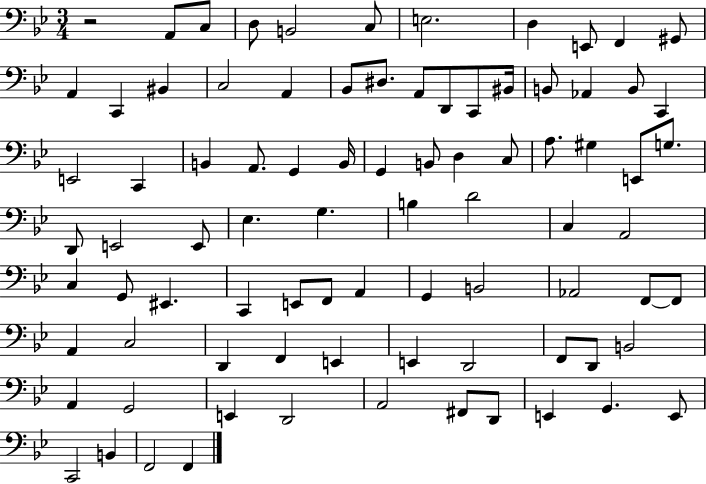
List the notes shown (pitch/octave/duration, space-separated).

R/h A2/e C3/e D3/e B2/h C3/e E3/h. D3/q E2/e F2/q G#2/e A2/q C2/q B#2/q C3/h A2/q Bb2/e D#3/e. A2/e D2/e C2/e B#2/s B2/e Ab2/q B2/e C2/q E2/h C2/q B2/q A2/e. G2/q B2/s G2/q B2/e D3/q C3/e A3/e. G#3/q E2/e G3/e. D2/e E2/h E2/e Eb3/q. G3/q. B3/q D4/h C3/q A2/h C3/q G2/e E#2/q. C2/q E2/e F2/e A2/q G2/q B2/h Ab2/h F2/e F2/e A2/q C3/h D2/q F2/q E2/q E2/q D2/h F2/e D2/e B2/h A2/q G2/h E2/q D2/h A2/h F#2/e D2/e E2/q G2/q. E2/e C2/h B2/q F2/h F2/q